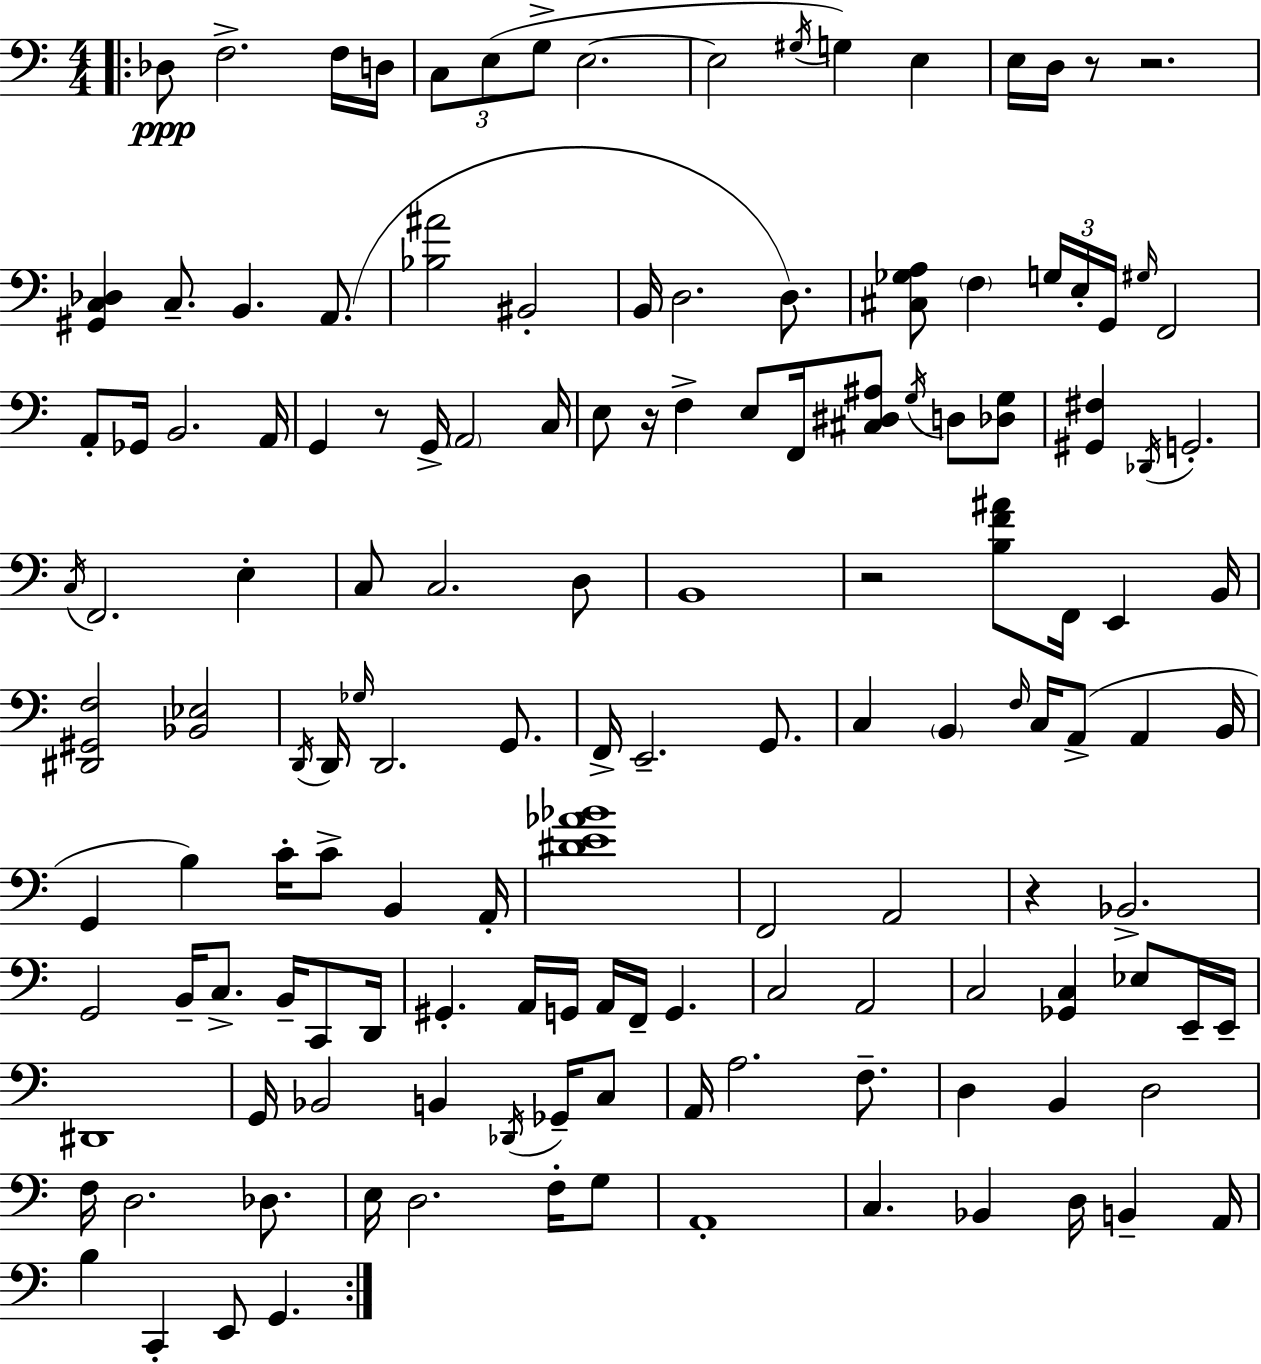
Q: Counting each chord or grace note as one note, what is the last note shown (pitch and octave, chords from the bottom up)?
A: G2